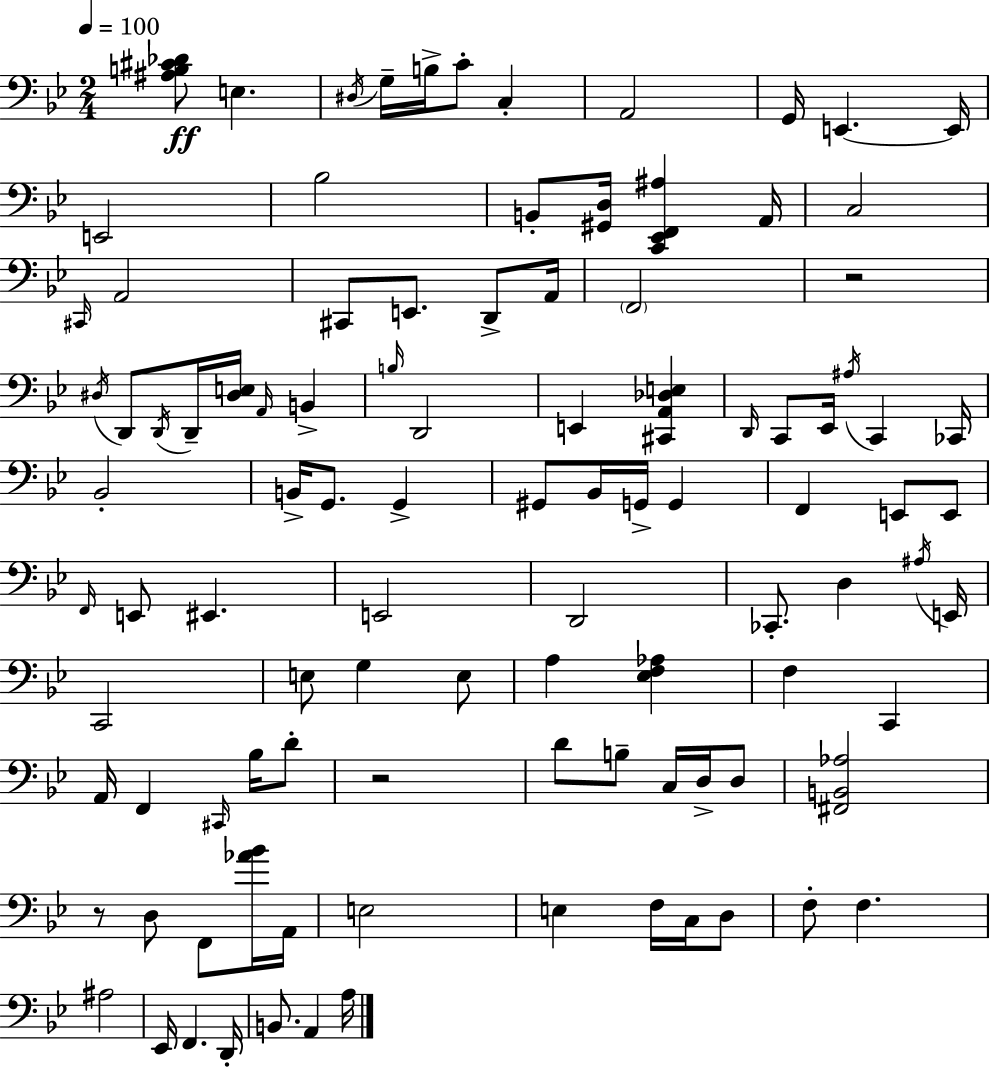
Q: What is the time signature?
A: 2/4